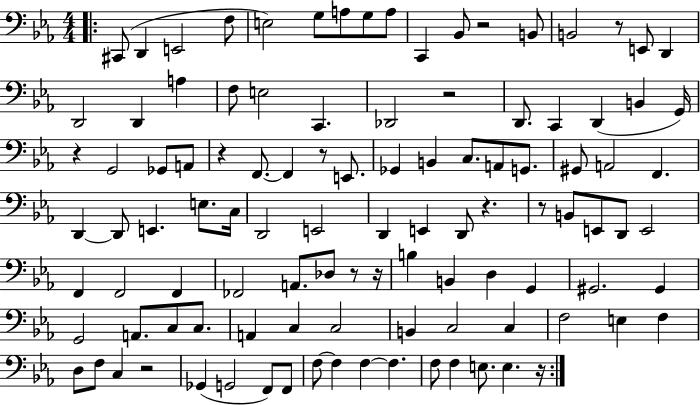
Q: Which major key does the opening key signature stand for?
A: Eb major